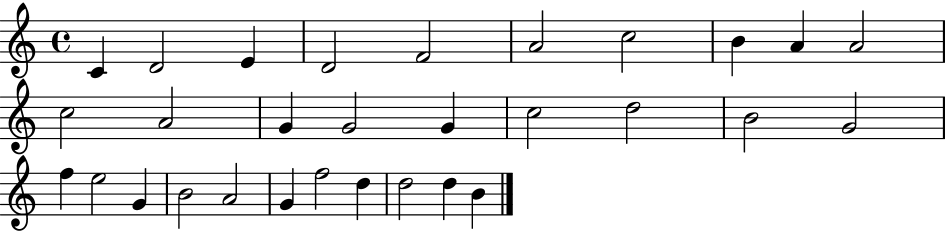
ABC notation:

X:1
T:
M:C
L:1/8
K:C
C2 D4 E2 | D4 F4 | A4 c4 | B2 A2 A4 |
c4 A4 | G2 G4 G2 | c4 d4 | B4 G4 |
f2 e4 G2 | B4 A4 | G2 f4 d2 | d4 d2 B2 |]